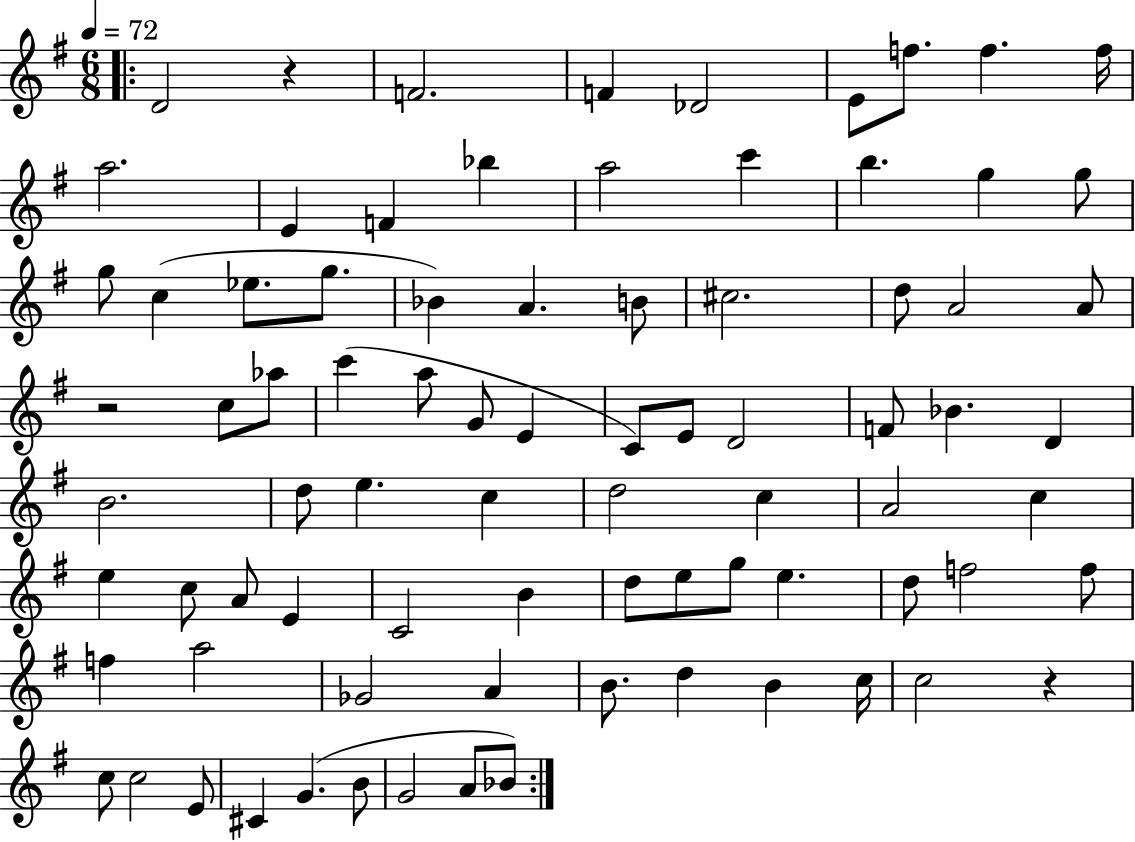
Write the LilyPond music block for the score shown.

{
  \clef treble
  \numericTimeSignature
  \time 6/8
  \key g \major
  \tempo 4 = 72
  \repeat volta 2 { \bar ".|:" d'2 r4 | f'2. | f'4 des'2 | e'8 f''8. f''4. f''16 | \break a''2. | e'4 f'4 bes''4 | a''2 c'''4 | b''4. g''4 g''8 | \break g''8 c''4( ees''8. g''8. | bes'4) a'4. b'8 | cis''2. | d''8 a'2 a'8 | \break r2 c''8 aes''8 | c'''4( a''8 g'8 e'4 | c'8) e'8 d'2 | f'8 bes'4. d'4 | \break b'2. | d''8 e''4. c''4 | d''2 c''4 | a'2 c''4 | \break e''4 c''8 a'8 e'4 | c'2 b'4 | d''8 e''8 g''8 e''4. | d''8 f''2 f''8 | \break f''4 a''2 | ges'2 a'4 | b'8. d''4 b'4 c''16 | c''2 r4 | \break c''8 c''2 e'8 | cis'4 g'4.( b'8 | g'2 a'8 bes'8) | }
}